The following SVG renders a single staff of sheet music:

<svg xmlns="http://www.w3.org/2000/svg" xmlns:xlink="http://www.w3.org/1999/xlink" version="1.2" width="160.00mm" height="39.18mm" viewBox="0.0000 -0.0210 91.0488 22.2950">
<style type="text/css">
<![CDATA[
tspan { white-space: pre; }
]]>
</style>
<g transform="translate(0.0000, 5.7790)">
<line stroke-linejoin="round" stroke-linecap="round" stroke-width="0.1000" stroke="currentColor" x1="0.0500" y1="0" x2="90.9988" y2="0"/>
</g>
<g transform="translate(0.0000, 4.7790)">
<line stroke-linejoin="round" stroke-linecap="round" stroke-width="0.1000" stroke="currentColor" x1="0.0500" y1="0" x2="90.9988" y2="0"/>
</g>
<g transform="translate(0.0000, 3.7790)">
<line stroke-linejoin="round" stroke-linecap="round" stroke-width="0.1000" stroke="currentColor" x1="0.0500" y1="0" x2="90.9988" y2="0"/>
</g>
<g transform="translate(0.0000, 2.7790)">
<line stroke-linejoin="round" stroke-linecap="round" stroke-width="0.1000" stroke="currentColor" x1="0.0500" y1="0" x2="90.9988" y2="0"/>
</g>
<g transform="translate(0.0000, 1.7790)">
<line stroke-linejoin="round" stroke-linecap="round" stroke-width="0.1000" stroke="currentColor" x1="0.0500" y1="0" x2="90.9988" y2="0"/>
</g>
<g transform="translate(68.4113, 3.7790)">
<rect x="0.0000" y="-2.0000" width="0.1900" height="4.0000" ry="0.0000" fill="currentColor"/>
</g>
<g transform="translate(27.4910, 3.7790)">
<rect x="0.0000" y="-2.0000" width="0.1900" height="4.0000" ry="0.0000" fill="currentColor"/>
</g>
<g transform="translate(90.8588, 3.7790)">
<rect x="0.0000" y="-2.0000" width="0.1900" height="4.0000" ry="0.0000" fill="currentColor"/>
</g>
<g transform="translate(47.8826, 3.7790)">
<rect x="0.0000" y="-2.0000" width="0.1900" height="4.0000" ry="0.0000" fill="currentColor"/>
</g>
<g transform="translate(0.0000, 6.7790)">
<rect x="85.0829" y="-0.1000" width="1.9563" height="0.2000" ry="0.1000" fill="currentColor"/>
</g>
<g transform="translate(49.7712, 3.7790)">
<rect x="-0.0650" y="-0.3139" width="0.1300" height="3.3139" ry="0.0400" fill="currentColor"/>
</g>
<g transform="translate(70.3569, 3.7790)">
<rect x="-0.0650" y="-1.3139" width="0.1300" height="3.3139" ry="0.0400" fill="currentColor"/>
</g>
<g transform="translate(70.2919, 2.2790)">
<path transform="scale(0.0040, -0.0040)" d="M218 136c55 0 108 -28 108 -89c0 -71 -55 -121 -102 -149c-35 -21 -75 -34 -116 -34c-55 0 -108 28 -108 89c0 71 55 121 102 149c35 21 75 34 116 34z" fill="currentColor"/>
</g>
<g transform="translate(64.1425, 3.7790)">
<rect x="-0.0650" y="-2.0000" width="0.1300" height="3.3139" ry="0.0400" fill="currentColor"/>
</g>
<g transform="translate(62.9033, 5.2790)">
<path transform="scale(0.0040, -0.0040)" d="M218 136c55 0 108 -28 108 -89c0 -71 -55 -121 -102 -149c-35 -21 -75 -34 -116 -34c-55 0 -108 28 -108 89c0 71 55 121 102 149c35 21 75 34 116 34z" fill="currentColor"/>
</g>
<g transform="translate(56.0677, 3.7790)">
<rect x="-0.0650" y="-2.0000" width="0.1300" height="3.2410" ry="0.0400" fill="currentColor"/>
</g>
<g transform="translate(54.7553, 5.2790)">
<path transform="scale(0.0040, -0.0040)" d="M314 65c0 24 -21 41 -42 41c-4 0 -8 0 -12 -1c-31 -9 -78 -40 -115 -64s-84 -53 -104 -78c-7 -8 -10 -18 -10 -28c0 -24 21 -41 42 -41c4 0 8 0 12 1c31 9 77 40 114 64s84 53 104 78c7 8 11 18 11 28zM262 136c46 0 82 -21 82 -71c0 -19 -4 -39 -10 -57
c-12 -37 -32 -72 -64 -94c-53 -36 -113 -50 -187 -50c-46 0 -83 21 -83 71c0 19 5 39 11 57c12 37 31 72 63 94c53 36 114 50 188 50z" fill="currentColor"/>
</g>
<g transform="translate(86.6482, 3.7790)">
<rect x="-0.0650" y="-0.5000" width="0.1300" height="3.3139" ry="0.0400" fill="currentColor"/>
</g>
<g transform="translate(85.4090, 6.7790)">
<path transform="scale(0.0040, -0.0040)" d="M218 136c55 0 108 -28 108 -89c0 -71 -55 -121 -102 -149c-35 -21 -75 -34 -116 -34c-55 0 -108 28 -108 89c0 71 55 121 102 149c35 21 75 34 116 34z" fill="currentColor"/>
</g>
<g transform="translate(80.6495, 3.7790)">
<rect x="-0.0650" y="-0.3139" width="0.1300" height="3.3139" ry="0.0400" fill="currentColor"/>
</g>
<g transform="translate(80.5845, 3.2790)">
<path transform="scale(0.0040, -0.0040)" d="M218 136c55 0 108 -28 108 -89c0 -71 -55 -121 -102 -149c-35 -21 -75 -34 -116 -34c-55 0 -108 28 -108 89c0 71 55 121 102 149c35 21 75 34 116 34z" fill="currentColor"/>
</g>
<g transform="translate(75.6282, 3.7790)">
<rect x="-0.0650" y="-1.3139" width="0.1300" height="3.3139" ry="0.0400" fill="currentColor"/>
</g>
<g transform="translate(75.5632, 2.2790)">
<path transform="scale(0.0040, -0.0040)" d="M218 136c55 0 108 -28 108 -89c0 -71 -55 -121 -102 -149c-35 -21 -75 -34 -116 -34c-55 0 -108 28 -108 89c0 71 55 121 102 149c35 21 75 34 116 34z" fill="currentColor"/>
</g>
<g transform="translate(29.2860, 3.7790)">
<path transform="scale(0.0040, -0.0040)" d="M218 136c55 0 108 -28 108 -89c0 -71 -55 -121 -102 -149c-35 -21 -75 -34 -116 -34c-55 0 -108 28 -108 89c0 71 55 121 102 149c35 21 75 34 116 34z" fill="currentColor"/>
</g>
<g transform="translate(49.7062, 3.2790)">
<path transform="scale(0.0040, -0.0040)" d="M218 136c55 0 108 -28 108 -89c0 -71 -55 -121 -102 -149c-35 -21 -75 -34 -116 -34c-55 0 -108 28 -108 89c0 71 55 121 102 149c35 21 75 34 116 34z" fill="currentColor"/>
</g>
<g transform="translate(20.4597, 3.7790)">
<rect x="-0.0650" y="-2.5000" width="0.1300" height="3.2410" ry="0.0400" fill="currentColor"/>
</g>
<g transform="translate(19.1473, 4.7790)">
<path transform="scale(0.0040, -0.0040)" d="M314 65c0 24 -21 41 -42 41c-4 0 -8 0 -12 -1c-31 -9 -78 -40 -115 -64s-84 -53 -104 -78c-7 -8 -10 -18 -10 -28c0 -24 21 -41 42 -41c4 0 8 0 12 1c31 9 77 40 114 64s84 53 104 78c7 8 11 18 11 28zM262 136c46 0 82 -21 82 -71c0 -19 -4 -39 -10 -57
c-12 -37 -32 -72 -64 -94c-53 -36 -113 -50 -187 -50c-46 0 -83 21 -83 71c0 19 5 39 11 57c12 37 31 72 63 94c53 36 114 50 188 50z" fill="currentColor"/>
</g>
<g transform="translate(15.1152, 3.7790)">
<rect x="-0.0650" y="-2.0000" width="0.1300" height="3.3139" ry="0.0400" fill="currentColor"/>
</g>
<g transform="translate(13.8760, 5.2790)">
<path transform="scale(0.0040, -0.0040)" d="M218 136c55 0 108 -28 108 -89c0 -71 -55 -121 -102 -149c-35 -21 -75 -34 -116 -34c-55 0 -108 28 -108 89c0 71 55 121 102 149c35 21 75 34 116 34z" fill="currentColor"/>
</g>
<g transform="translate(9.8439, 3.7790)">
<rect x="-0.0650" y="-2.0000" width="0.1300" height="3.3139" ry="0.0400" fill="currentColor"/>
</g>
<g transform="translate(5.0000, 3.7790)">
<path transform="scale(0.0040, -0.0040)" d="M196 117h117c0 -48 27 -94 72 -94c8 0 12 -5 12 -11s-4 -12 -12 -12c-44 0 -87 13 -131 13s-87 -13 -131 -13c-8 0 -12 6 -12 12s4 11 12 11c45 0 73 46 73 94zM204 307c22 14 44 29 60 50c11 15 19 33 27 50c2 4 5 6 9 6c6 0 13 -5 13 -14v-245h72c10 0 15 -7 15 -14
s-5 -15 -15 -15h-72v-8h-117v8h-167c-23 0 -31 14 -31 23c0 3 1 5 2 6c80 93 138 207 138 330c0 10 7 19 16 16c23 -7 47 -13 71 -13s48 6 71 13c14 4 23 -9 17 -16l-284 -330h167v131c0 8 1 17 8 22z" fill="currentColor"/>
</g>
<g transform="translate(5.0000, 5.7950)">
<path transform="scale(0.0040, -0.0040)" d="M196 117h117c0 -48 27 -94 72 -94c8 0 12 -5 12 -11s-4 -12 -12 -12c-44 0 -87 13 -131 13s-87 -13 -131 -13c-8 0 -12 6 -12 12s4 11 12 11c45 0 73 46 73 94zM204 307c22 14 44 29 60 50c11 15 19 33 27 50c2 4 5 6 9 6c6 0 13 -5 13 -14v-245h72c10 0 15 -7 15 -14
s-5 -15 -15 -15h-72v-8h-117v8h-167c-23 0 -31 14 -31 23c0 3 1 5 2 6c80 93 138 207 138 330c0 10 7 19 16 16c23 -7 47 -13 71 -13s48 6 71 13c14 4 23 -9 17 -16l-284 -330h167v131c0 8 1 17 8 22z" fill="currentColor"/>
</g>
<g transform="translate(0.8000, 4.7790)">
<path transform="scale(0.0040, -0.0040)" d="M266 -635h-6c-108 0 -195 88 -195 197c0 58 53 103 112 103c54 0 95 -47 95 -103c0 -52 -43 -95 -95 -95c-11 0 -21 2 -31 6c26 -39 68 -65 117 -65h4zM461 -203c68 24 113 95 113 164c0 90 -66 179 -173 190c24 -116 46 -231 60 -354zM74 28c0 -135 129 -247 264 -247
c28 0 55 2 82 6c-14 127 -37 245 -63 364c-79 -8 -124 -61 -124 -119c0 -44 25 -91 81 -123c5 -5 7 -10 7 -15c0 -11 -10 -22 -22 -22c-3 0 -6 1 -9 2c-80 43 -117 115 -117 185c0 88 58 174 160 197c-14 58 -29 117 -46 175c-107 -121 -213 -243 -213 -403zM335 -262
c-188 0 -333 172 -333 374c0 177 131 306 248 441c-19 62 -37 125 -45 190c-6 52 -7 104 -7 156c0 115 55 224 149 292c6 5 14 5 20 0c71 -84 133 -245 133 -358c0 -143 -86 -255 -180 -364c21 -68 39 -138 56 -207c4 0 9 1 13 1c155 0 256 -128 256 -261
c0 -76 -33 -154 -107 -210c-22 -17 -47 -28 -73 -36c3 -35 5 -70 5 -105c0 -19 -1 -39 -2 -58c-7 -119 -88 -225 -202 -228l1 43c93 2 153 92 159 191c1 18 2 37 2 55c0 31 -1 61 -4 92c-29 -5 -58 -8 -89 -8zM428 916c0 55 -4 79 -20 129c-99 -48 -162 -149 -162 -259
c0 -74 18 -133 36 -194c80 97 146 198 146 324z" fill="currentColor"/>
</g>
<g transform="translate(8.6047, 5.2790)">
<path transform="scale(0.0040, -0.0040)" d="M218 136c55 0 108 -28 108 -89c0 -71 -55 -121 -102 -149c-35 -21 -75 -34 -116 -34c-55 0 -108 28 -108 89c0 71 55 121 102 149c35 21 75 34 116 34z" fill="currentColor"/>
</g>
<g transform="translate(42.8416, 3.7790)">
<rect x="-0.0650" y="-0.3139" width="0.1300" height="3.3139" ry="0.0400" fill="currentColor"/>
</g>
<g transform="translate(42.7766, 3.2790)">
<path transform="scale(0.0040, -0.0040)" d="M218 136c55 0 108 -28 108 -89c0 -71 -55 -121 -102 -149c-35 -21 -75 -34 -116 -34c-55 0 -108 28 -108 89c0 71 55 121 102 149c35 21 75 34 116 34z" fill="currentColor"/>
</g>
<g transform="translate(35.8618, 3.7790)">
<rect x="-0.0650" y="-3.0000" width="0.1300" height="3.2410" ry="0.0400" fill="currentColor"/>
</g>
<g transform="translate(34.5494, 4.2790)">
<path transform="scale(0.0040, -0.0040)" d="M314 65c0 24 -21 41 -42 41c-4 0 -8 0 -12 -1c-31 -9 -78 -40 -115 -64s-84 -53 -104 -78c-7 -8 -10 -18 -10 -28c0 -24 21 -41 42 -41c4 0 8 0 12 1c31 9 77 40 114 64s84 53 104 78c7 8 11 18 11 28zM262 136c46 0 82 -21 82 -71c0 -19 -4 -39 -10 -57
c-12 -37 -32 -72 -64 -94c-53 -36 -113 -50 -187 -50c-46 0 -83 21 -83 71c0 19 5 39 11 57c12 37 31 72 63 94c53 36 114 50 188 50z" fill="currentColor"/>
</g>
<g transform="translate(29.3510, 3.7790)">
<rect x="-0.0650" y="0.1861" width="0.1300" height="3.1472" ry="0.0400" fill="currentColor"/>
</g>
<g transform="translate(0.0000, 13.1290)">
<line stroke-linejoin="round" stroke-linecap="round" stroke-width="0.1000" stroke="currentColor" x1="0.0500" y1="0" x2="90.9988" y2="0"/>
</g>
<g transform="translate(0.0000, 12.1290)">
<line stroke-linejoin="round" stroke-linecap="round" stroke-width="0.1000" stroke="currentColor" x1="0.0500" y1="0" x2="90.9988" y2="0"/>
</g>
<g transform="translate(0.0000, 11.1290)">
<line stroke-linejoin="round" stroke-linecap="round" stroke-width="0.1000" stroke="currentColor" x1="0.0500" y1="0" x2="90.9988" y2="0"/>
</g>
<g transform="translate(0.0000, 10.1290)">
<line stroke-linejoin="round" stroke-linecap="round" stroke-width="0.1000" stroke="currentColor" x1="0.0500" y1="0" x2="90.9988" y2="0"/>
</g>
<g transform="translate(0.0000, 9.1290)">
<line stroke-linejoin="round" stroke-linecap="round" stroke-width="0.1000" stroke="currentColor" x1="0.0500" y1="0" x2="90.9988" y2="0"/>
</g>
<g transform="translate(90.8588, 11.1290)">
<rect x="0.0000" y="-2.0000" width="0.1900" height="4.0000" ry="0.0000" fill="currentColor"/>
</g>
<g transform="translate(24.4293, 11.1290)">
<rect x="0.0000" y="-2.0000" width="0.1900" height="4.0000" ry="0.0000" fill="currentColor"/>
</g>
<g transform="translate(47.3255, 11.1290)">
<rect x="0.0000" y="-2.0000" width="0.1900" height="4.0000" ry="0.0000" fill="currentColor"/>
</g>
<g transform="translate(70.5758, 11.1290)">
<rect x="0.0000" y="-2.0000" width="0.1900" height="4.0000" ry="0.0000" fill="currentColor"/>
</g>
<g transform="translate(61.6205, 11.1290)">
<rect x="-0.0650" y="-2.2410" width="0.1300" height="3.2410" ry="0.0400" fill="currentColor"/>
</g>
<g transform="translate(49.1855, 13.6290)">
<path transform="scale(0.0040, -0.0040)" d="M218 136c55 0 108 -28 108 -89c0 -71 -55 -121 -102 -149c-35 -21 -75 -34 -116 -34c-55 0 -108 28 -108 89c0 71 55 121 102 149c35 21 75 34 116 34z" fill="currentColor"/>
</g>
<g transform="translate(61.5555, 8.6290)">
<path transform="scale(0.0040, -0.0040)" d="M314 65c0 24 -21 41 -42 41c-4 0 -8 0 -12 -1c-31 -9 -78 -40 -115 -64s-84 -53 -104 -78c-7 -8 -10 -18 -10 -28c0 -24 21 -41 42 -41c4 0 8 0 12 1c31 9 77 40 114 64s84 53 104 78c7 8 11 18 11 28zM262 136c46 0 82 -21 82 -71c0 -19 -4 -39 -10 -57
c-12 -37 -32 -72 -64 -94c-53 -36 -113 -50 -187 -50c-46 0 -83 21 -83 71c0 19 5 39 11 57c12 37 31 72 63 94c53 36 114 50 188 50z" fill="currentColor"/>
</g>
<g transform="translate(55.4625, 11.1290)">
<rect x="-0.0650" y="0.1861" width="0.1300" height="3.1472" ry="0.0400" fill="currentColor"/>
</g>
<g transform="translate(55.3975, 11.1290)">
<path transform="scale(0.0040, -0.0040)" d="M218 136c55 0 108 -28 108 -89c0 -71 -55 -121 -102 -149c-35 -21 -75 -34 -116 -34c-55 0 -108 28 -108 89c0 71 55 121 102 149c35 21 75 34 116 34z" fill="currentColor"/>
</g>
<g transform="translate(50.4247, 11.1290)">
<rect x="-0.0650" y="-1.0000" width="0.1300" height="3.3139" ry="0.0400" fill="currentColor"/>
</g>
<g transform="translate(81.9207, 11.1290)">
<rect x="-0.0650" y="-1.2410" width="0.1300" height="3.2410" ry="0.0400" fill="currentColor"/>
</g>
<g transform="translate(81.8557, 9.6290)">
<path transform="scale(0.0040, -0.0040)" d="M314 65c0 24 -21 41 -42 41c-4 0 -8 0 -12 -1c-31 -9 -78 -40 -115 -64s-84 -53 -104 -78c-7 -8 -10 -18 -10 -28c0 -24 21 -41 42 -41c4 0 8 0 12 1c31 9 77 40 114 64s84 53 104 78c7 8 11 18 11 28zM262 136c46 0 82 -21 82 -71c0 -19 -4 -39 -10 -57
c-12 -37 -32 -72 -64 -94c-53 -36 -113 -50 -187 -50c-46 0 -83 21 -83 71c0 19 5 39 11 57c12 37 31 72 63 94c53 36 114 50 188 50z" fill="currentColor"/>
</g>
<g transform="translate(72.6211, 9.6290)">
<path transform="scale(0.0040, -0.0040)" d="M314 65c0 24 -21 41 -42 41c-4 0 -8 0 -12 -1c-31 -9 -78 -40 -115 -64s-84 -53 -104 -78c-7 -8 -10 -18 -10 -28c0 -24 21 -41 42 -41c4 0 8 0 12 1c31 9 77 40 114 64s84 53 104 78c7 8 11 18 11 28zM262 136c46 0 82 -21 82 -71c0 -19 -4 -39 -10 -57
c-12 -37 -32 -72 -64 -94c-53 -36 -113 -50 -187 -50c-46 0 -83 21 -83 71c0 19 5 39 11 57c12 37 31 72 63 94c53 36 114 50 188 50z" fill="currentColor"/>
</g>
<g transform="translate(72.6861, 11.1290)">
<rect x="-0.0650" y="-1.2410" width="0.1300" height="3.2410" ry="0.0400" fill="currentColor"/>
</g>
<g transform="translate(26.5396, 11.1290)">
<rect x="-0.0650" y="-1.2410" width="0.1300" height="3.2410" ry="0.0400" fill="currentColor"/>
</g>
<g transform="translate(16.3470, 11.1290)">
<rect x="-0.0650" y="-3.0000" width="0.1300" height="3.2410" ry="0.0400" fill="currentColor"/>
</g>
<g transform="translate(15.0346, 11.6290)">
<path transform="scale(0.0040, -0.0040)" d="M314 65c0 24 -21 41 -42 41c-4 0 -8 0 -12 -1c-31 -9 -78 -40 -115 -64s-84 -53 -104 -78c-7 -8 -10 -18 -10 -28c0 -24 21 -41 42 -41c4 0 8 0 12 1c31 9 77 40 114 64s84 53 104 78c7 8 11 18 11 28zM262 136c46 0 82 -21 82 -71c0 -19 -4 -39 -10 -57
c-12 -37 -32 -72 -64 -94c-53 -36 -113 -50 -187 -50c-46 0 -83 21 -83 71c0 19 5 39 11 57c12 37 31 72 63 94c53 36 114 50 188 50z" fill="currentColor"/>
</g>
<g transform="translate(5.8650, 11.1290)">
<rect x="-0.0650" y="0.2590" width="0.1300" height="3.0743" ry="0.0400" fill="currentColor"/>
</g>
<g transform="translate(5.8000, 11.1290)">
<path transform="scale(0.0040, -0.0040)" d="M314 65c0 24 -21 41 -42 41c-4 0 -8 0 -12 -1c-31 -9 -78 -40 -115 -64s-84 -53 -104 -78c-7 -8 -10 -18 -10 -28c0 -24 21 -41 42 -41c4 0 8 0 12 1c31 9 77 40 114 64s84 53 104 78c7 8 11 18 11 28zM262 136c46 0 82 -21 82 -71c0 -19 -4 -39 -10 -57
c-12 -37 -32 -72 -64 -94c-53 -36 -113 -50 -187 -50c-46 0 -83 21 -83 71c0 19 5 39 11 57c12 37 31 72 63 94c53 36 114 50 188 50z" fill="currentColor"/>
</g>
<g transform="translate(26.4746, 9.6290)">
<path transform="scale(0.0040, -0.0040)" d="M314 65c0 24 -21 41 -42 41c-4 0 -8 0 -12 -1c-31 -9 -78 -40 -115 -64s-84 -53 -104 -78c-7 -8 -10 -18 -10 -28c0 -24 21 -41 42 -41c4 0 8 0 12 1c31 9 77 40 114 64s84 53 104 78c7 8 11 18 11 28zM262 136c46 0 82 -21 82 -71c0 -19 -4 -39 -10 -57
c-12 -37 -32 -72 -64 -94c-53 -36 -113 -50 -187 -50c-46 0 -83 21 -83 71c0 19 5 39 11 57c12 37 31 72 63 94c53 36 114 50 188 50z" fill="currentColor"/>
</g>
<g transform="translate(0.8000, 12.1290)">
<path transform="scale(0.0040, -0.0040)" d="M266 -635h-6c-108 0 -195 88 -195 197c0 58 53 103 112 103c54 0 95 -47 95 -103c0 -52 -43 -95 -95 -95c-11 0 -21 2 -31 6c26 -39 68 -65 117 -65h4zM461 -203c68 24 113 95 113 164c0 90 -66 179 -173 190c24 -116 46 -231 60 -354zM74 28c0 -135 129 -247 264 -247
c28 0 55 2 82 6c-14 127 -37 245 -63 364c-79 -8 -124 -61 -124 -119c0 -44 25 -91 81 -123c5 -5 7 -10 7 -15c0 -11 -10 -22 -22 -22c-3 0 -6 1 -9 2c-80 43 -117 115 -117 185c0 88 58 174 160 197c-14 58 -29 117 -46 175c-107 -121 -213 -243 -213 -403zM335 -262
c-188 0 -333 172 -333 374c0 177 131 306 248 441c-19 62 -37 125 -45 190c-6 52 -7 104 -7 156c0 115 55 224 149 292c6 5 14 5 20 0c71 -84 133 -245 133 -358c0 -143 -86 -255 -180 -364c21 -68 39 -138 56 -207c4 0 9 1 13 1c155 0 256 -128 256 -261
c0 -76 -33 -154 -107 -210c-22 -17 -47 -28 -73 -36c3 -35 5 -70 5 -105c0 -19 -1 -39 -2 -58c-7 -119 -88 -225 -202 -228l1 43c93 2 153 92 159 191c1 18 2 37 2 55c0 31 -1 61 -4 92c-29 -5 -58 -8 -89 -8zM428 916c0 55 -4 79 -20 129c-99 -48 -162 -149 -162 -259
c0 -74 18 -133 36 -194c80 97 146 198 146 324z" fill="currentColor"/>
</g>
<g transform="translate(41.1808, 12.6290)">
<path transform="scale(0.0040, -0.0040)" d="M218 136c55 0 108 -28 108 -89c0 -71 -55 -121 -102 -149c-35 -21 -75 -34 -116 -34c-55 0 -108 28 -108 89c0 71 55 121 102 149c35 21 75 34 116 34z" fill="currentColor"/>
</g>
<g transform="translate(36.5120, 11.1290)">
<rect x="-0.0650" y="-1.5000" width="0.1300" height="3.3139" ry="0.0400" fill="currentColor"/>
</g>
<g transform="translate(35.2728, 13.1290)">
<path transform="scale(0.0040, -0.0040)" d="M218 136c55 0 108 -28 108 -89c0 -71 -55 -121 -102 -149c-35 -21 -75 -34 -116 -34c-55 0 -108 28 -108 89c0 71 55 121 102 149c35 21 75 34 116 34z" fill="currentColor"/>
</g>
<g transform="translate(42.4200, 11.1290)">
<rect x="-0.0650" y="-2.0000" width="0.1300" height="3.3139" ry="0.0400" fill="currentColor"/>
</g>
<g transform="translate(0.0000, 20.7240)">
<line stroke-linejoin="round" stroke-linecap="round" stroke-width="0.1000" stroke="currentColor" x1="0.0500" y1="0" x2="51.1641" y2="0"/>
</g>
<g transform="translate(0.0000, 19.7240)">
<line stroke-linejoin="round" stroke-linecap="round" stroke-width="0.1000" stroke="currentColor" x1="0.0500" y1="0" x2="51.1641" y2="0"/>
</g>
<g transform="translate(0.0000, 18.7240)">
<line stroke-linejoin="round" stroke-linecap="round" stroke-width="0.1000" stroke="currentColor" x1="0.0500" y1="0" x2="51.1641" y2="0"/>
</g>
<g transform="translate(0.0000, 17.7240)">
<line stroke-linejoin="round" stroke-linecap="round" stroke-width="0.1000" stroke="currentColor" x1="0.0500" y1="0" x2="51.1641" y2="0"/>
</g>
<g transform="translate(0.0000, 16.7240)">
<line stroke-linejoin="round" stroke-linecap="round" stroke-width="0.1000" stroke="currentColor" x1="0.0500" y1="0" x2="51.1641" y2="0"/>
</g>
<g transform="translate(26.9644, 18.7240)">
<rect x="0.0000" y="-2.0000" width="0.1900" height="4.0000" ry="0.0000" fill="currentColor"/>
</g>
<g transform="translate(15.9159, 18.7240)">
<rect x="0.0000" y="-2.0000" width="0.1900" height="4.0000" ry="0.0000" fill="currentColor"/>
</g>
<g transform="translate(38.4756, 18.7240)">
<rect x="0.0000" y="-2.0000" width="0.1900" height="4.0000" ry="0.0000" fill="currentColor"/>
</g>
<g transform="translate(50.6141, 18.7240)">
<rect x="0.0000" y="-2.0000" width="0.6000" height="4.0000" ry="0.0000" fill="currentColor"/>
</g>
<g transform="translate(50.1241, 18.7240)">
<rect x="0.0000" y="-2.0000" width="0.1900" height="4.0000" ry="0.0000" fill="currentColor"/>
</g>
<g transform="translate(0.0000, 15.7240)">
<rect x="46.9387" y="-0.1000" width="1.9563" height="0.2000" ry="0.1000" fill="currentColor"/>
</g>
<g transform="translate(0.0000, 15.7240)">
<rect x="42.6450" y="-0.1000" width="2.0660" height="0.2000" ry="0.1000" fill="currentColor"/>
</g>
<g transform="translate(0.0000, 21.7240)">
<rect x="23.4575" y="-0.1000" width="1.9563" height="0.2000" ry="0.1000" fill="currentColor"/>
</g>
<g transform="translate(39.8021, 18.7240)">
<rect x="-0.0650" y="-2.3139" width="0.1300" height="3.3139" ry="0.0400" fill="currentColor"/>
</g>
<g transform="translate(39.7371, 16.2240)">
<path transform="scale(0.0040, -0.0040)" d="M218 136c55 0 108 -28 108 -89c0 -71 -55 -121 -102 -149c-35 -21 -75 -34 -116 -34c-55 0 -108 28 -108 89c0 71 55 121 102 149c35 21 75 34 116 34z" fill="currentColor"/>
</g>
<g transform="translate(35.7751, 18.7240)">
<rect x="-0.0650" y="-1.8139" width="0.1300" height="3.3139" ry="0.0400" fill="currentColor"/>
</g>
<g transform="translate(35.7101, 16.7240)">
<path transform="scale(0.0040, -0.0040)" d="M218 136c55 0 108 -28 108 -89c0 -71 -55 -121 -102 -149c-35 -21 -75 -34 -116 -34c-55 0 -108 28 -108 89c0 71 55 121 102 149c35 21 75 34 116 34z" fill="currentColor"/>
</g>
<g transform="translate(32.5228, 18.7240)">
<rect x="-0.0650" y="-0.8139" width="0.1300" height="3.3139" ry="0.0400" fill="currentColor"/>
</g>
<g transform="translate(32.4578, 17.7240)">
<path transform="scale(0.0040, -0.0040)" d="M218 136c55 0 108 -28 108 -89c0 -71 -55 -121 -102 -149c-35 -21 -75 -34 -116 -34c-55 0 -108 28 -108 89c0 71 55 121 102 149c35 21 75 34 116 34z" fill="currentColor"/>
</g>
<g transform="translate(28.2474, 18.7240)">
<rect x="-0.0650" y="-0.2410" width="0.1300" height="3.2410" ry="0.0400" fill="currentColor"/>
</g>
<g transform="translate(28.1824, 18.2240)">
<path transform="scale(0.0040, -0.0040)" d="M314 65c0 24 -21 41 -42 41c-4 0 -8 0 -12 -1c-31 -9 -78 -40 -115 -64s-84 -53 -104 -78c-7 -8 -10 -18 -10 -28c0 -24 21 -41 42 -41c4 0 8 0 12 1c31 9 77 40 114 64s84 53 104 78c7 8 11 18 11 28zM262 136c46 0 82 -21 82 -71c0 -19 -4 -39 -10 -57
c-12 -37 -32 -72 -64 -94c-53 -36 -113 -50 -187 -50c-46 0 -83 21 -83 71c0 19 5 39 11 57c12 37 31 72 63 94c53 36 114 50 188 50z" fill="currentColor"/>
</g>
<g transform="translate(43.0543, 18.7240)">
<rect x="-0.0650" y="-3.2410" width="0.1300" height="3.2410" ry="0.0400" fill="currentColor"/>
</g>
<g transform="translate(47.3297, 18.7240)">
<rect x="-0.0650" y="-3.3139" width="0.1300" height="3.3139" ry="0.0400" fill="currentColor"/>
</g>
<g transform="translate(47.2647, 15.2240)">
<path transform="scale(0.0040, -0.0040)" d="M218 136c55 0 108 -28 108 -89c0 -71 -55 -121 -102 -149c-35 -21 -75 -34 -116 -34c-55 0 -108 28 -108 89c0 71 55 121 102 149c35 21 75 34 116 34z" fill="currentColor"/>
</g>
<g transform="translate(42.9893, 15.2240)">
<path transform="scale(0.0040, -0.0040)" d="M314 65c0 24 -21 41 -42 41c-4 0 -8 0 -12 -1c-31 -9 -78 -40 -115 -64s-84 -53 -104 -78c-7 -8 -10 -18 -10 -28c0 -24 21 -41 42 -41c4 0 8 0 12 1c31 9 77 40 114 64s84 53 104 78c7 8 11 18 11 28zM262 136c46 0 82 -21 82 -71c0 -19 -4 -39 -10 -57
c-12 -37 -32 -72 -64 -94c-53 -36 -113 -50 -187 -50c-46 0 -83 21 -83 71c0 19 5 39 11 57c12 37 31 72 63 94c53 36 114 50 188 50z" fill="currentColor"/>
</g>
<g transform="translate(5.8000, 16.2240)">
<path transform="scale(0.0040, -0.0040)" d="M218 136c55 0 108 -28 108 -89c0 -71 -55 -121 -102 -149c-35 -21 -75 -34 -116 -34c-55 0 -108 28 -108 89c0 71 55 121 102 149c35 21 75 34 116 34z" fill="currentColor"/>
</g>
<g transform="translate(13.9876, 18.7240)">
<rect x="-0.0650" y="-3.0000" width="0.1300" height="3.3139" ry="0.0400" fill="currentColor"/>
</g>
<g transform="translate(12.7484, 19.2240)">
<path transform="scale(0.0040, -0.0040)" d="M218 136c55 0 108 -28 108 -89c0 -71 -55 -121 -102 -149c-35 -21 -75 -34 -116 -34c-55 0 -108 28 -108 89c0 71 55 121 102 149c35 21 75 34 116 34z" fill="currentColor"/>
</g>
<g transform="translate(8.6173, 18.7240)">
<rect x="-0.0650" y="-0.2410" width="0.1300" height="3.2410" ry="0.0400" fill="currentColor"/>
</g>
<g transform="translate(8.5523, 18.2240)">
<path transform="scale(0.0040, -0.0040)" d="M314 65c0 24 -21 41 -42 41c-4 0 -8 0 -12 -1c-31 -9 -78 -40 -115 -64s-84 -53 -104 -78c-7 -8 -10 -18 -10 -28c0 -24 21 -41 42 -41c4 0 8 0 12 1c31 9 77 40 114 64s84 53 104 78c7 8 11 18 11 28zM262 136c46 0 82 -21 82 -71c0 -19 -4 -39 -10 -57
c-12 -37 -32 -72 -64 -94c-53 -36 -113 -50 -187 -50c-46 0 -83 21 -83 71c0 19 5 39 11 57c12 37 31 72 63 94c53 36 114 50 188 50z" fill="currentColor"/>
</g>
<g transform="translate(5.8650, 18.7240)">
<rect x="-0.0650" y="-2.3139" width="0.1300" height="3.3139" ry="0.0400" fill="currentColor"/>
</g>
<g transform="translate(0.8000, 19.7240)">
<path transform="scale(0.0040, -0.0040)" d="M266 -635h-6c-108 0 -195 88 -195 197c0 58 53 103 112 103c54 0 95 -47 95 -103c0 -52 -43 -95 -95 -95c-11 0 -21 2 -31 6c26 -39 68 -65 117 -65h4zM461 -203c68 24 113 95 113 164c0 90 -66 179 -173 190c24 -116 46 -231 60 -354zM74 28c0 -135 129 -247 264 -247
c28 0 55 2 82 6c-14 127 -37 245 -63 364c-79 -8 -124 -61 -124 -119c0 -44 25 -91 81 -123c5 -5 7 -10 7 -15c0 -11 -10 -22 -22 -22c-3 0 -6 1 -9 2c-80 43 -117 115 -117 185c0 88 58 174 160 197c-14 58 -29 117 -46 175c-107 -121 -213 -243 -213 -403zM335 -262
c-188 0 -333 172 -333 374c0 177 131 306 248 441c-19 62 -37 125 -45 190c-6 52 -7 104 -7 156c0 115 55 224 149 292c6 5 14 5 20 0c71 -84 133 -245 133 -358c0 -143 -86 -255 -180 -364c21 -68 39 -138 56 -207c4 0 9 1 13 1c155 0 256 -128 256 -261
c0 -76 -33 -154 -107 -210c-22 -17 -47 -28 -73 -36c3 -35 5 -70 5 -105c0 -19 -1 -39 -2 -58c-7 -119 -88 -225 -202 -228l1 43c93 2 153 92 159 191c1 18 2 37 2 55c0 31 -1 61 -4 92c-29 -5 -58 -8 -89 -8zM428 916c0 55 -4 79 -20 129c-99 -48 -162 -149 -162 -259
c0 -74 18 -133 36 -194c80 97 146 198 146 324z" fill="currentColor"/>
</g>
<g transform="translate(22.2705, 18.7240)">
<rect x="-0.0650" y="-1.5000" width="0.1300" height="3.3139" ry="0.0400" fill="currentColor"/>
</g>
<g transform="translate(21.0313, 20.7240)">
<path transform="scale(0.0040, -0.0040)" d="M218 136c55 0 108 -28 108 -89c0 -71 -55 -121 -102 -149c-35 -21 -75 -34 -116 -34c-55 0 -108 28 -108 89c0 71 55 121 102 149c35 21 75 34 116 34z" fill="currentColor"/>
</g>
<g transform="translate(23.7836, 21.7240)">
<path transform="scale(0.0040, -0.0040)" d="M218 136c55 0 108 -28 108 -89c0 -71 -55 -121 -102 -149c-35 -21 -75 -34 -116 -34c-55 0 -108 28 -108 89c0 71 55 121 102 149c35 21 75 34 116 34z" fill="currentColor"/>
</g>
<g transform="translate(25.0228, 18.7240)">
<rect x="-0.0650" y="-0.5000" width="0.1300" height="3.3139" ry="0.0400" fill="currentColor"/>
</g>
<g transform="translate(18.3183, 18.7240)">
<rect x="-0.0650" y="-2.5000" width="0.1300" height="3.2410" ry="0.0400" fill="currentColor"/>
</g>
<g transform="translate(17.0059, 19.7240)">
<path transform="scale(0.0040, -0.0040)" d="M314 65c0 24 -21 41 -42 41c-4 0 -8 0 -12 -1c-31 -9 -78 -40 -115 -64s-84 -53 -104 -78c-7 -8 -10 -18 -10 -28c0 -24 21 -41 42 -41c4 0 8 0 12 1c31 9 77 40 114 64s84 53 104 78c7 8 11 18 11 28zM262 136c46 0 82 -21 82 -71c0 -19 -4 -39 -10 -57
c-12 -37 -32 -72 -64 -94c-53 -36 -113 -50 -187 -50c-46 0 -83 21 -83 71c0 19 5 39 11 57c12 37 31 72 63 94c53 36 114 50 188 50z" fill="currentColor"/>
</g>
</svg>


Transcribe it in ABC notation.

X:1
T:
M:4/4
L:1/8
K:C
F2 F2 G4 | B2 A4 c2 | c2 F4 F2 | e2 e2 c2 C2 |
B4 A4 | e4 E2 F2 | D2 B2 g4 | e4 e4 |
g2 c4 A2 | G4 E2 C2 | c4 d2 f2 | g2 b4 b2 |]